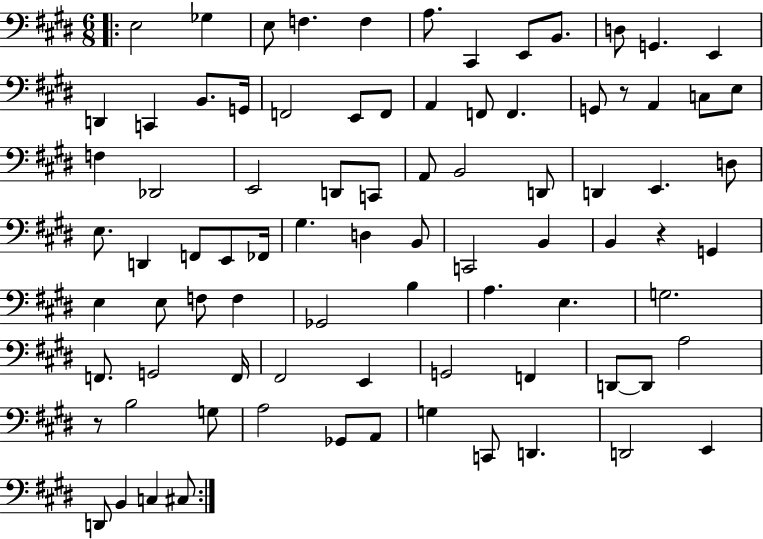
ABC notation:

X:1
T:
M:6/8
L:1/8
K:E clef=bass
|: E,4 _G,2 | E, =F,3 =F,2 | A,3/2 C,,2 E,, B,,3/2 | =D, =G,,3 E,,2 |
=D,,2 =C,,2 B,,3/2 =G,,/2 | =F,,4 E,, =F,, | A,,2 =F,, =F,,3 | =G,, z A,,2 =C, E, |
=F,2 _D,,4 | E,,4 =D,, =C,, | A,, B,,4 =D,, | =D,,2 E,,3 =D, |
E,3/2 =D,,2 =F,, E,, _F,,/2 | G,3 =D,2 B,, | =C,,4 B,,2 | B,,2 z2 =G,,2 |
E,2 E, =F, =F,2 | _G,,4 B,2 | A,3 E,3 | =G,6 |
=F,,3/2 =G,,4 =F,,/2 | F,,4 E,,2 | =G,,4 =F,,2 | =D,,- =D,, A,4 |
z B,4 =G, | A,4 _G,, A,, | =G,2 =C,, =D,,3 | =D,,4 E,,2 |
=D,, B,,2 =C,2 ^C, :|